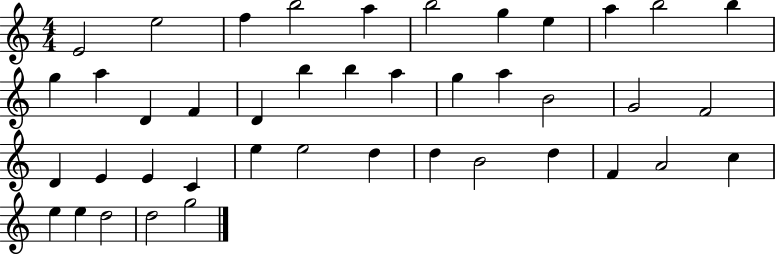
X:1
T:
M:4/4
L:1/8
K:C
E4 e4 | f2 b4 a2 | b4 g2 e2 | a2 b4 b2 |
g2 a2 D2 F2 | D2 b2 b2 a2 | g2 a2 B4 | G4 F4 |
D2 E2 E2 C2 | e2 e4 d2 | d2 B4 d2 | F2 A4 c2 |
e2 e2 d4 | d4 g4 |]